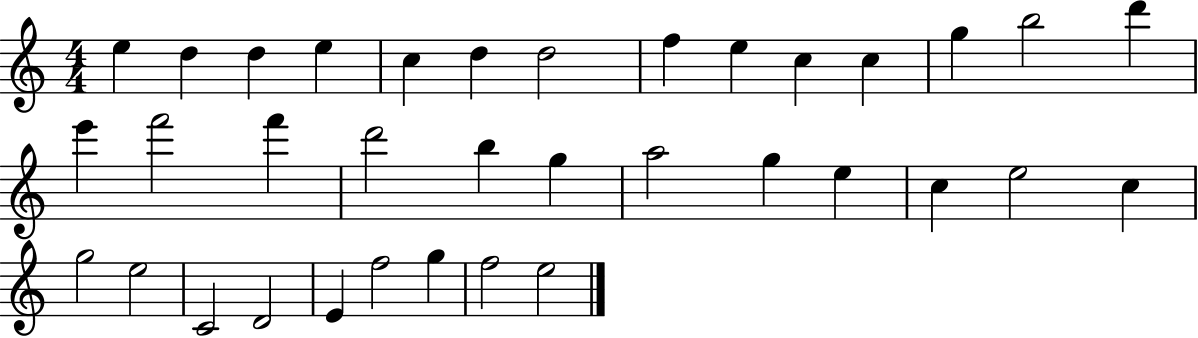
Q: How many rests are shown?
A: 0